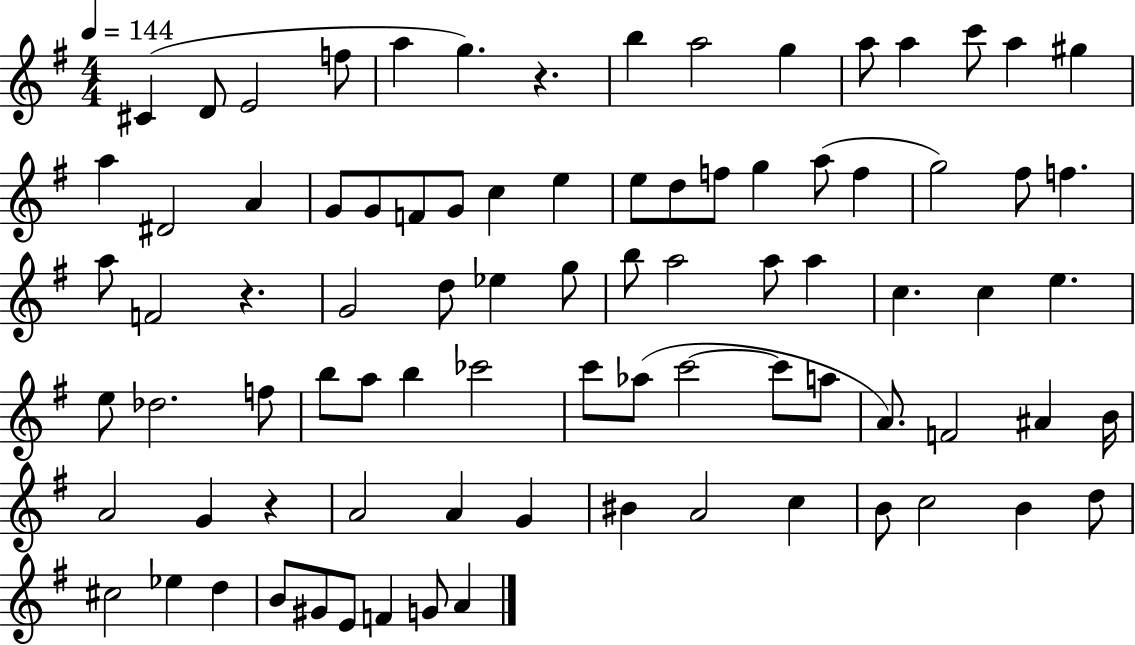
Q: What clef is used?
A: treble